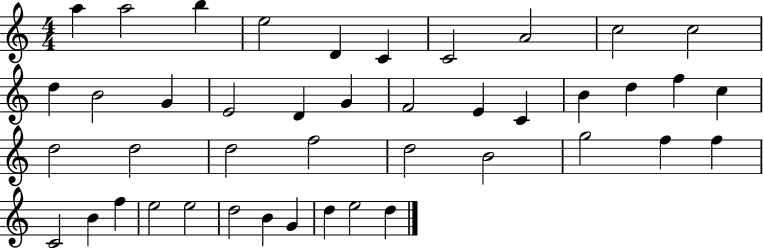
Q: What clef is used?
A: treble